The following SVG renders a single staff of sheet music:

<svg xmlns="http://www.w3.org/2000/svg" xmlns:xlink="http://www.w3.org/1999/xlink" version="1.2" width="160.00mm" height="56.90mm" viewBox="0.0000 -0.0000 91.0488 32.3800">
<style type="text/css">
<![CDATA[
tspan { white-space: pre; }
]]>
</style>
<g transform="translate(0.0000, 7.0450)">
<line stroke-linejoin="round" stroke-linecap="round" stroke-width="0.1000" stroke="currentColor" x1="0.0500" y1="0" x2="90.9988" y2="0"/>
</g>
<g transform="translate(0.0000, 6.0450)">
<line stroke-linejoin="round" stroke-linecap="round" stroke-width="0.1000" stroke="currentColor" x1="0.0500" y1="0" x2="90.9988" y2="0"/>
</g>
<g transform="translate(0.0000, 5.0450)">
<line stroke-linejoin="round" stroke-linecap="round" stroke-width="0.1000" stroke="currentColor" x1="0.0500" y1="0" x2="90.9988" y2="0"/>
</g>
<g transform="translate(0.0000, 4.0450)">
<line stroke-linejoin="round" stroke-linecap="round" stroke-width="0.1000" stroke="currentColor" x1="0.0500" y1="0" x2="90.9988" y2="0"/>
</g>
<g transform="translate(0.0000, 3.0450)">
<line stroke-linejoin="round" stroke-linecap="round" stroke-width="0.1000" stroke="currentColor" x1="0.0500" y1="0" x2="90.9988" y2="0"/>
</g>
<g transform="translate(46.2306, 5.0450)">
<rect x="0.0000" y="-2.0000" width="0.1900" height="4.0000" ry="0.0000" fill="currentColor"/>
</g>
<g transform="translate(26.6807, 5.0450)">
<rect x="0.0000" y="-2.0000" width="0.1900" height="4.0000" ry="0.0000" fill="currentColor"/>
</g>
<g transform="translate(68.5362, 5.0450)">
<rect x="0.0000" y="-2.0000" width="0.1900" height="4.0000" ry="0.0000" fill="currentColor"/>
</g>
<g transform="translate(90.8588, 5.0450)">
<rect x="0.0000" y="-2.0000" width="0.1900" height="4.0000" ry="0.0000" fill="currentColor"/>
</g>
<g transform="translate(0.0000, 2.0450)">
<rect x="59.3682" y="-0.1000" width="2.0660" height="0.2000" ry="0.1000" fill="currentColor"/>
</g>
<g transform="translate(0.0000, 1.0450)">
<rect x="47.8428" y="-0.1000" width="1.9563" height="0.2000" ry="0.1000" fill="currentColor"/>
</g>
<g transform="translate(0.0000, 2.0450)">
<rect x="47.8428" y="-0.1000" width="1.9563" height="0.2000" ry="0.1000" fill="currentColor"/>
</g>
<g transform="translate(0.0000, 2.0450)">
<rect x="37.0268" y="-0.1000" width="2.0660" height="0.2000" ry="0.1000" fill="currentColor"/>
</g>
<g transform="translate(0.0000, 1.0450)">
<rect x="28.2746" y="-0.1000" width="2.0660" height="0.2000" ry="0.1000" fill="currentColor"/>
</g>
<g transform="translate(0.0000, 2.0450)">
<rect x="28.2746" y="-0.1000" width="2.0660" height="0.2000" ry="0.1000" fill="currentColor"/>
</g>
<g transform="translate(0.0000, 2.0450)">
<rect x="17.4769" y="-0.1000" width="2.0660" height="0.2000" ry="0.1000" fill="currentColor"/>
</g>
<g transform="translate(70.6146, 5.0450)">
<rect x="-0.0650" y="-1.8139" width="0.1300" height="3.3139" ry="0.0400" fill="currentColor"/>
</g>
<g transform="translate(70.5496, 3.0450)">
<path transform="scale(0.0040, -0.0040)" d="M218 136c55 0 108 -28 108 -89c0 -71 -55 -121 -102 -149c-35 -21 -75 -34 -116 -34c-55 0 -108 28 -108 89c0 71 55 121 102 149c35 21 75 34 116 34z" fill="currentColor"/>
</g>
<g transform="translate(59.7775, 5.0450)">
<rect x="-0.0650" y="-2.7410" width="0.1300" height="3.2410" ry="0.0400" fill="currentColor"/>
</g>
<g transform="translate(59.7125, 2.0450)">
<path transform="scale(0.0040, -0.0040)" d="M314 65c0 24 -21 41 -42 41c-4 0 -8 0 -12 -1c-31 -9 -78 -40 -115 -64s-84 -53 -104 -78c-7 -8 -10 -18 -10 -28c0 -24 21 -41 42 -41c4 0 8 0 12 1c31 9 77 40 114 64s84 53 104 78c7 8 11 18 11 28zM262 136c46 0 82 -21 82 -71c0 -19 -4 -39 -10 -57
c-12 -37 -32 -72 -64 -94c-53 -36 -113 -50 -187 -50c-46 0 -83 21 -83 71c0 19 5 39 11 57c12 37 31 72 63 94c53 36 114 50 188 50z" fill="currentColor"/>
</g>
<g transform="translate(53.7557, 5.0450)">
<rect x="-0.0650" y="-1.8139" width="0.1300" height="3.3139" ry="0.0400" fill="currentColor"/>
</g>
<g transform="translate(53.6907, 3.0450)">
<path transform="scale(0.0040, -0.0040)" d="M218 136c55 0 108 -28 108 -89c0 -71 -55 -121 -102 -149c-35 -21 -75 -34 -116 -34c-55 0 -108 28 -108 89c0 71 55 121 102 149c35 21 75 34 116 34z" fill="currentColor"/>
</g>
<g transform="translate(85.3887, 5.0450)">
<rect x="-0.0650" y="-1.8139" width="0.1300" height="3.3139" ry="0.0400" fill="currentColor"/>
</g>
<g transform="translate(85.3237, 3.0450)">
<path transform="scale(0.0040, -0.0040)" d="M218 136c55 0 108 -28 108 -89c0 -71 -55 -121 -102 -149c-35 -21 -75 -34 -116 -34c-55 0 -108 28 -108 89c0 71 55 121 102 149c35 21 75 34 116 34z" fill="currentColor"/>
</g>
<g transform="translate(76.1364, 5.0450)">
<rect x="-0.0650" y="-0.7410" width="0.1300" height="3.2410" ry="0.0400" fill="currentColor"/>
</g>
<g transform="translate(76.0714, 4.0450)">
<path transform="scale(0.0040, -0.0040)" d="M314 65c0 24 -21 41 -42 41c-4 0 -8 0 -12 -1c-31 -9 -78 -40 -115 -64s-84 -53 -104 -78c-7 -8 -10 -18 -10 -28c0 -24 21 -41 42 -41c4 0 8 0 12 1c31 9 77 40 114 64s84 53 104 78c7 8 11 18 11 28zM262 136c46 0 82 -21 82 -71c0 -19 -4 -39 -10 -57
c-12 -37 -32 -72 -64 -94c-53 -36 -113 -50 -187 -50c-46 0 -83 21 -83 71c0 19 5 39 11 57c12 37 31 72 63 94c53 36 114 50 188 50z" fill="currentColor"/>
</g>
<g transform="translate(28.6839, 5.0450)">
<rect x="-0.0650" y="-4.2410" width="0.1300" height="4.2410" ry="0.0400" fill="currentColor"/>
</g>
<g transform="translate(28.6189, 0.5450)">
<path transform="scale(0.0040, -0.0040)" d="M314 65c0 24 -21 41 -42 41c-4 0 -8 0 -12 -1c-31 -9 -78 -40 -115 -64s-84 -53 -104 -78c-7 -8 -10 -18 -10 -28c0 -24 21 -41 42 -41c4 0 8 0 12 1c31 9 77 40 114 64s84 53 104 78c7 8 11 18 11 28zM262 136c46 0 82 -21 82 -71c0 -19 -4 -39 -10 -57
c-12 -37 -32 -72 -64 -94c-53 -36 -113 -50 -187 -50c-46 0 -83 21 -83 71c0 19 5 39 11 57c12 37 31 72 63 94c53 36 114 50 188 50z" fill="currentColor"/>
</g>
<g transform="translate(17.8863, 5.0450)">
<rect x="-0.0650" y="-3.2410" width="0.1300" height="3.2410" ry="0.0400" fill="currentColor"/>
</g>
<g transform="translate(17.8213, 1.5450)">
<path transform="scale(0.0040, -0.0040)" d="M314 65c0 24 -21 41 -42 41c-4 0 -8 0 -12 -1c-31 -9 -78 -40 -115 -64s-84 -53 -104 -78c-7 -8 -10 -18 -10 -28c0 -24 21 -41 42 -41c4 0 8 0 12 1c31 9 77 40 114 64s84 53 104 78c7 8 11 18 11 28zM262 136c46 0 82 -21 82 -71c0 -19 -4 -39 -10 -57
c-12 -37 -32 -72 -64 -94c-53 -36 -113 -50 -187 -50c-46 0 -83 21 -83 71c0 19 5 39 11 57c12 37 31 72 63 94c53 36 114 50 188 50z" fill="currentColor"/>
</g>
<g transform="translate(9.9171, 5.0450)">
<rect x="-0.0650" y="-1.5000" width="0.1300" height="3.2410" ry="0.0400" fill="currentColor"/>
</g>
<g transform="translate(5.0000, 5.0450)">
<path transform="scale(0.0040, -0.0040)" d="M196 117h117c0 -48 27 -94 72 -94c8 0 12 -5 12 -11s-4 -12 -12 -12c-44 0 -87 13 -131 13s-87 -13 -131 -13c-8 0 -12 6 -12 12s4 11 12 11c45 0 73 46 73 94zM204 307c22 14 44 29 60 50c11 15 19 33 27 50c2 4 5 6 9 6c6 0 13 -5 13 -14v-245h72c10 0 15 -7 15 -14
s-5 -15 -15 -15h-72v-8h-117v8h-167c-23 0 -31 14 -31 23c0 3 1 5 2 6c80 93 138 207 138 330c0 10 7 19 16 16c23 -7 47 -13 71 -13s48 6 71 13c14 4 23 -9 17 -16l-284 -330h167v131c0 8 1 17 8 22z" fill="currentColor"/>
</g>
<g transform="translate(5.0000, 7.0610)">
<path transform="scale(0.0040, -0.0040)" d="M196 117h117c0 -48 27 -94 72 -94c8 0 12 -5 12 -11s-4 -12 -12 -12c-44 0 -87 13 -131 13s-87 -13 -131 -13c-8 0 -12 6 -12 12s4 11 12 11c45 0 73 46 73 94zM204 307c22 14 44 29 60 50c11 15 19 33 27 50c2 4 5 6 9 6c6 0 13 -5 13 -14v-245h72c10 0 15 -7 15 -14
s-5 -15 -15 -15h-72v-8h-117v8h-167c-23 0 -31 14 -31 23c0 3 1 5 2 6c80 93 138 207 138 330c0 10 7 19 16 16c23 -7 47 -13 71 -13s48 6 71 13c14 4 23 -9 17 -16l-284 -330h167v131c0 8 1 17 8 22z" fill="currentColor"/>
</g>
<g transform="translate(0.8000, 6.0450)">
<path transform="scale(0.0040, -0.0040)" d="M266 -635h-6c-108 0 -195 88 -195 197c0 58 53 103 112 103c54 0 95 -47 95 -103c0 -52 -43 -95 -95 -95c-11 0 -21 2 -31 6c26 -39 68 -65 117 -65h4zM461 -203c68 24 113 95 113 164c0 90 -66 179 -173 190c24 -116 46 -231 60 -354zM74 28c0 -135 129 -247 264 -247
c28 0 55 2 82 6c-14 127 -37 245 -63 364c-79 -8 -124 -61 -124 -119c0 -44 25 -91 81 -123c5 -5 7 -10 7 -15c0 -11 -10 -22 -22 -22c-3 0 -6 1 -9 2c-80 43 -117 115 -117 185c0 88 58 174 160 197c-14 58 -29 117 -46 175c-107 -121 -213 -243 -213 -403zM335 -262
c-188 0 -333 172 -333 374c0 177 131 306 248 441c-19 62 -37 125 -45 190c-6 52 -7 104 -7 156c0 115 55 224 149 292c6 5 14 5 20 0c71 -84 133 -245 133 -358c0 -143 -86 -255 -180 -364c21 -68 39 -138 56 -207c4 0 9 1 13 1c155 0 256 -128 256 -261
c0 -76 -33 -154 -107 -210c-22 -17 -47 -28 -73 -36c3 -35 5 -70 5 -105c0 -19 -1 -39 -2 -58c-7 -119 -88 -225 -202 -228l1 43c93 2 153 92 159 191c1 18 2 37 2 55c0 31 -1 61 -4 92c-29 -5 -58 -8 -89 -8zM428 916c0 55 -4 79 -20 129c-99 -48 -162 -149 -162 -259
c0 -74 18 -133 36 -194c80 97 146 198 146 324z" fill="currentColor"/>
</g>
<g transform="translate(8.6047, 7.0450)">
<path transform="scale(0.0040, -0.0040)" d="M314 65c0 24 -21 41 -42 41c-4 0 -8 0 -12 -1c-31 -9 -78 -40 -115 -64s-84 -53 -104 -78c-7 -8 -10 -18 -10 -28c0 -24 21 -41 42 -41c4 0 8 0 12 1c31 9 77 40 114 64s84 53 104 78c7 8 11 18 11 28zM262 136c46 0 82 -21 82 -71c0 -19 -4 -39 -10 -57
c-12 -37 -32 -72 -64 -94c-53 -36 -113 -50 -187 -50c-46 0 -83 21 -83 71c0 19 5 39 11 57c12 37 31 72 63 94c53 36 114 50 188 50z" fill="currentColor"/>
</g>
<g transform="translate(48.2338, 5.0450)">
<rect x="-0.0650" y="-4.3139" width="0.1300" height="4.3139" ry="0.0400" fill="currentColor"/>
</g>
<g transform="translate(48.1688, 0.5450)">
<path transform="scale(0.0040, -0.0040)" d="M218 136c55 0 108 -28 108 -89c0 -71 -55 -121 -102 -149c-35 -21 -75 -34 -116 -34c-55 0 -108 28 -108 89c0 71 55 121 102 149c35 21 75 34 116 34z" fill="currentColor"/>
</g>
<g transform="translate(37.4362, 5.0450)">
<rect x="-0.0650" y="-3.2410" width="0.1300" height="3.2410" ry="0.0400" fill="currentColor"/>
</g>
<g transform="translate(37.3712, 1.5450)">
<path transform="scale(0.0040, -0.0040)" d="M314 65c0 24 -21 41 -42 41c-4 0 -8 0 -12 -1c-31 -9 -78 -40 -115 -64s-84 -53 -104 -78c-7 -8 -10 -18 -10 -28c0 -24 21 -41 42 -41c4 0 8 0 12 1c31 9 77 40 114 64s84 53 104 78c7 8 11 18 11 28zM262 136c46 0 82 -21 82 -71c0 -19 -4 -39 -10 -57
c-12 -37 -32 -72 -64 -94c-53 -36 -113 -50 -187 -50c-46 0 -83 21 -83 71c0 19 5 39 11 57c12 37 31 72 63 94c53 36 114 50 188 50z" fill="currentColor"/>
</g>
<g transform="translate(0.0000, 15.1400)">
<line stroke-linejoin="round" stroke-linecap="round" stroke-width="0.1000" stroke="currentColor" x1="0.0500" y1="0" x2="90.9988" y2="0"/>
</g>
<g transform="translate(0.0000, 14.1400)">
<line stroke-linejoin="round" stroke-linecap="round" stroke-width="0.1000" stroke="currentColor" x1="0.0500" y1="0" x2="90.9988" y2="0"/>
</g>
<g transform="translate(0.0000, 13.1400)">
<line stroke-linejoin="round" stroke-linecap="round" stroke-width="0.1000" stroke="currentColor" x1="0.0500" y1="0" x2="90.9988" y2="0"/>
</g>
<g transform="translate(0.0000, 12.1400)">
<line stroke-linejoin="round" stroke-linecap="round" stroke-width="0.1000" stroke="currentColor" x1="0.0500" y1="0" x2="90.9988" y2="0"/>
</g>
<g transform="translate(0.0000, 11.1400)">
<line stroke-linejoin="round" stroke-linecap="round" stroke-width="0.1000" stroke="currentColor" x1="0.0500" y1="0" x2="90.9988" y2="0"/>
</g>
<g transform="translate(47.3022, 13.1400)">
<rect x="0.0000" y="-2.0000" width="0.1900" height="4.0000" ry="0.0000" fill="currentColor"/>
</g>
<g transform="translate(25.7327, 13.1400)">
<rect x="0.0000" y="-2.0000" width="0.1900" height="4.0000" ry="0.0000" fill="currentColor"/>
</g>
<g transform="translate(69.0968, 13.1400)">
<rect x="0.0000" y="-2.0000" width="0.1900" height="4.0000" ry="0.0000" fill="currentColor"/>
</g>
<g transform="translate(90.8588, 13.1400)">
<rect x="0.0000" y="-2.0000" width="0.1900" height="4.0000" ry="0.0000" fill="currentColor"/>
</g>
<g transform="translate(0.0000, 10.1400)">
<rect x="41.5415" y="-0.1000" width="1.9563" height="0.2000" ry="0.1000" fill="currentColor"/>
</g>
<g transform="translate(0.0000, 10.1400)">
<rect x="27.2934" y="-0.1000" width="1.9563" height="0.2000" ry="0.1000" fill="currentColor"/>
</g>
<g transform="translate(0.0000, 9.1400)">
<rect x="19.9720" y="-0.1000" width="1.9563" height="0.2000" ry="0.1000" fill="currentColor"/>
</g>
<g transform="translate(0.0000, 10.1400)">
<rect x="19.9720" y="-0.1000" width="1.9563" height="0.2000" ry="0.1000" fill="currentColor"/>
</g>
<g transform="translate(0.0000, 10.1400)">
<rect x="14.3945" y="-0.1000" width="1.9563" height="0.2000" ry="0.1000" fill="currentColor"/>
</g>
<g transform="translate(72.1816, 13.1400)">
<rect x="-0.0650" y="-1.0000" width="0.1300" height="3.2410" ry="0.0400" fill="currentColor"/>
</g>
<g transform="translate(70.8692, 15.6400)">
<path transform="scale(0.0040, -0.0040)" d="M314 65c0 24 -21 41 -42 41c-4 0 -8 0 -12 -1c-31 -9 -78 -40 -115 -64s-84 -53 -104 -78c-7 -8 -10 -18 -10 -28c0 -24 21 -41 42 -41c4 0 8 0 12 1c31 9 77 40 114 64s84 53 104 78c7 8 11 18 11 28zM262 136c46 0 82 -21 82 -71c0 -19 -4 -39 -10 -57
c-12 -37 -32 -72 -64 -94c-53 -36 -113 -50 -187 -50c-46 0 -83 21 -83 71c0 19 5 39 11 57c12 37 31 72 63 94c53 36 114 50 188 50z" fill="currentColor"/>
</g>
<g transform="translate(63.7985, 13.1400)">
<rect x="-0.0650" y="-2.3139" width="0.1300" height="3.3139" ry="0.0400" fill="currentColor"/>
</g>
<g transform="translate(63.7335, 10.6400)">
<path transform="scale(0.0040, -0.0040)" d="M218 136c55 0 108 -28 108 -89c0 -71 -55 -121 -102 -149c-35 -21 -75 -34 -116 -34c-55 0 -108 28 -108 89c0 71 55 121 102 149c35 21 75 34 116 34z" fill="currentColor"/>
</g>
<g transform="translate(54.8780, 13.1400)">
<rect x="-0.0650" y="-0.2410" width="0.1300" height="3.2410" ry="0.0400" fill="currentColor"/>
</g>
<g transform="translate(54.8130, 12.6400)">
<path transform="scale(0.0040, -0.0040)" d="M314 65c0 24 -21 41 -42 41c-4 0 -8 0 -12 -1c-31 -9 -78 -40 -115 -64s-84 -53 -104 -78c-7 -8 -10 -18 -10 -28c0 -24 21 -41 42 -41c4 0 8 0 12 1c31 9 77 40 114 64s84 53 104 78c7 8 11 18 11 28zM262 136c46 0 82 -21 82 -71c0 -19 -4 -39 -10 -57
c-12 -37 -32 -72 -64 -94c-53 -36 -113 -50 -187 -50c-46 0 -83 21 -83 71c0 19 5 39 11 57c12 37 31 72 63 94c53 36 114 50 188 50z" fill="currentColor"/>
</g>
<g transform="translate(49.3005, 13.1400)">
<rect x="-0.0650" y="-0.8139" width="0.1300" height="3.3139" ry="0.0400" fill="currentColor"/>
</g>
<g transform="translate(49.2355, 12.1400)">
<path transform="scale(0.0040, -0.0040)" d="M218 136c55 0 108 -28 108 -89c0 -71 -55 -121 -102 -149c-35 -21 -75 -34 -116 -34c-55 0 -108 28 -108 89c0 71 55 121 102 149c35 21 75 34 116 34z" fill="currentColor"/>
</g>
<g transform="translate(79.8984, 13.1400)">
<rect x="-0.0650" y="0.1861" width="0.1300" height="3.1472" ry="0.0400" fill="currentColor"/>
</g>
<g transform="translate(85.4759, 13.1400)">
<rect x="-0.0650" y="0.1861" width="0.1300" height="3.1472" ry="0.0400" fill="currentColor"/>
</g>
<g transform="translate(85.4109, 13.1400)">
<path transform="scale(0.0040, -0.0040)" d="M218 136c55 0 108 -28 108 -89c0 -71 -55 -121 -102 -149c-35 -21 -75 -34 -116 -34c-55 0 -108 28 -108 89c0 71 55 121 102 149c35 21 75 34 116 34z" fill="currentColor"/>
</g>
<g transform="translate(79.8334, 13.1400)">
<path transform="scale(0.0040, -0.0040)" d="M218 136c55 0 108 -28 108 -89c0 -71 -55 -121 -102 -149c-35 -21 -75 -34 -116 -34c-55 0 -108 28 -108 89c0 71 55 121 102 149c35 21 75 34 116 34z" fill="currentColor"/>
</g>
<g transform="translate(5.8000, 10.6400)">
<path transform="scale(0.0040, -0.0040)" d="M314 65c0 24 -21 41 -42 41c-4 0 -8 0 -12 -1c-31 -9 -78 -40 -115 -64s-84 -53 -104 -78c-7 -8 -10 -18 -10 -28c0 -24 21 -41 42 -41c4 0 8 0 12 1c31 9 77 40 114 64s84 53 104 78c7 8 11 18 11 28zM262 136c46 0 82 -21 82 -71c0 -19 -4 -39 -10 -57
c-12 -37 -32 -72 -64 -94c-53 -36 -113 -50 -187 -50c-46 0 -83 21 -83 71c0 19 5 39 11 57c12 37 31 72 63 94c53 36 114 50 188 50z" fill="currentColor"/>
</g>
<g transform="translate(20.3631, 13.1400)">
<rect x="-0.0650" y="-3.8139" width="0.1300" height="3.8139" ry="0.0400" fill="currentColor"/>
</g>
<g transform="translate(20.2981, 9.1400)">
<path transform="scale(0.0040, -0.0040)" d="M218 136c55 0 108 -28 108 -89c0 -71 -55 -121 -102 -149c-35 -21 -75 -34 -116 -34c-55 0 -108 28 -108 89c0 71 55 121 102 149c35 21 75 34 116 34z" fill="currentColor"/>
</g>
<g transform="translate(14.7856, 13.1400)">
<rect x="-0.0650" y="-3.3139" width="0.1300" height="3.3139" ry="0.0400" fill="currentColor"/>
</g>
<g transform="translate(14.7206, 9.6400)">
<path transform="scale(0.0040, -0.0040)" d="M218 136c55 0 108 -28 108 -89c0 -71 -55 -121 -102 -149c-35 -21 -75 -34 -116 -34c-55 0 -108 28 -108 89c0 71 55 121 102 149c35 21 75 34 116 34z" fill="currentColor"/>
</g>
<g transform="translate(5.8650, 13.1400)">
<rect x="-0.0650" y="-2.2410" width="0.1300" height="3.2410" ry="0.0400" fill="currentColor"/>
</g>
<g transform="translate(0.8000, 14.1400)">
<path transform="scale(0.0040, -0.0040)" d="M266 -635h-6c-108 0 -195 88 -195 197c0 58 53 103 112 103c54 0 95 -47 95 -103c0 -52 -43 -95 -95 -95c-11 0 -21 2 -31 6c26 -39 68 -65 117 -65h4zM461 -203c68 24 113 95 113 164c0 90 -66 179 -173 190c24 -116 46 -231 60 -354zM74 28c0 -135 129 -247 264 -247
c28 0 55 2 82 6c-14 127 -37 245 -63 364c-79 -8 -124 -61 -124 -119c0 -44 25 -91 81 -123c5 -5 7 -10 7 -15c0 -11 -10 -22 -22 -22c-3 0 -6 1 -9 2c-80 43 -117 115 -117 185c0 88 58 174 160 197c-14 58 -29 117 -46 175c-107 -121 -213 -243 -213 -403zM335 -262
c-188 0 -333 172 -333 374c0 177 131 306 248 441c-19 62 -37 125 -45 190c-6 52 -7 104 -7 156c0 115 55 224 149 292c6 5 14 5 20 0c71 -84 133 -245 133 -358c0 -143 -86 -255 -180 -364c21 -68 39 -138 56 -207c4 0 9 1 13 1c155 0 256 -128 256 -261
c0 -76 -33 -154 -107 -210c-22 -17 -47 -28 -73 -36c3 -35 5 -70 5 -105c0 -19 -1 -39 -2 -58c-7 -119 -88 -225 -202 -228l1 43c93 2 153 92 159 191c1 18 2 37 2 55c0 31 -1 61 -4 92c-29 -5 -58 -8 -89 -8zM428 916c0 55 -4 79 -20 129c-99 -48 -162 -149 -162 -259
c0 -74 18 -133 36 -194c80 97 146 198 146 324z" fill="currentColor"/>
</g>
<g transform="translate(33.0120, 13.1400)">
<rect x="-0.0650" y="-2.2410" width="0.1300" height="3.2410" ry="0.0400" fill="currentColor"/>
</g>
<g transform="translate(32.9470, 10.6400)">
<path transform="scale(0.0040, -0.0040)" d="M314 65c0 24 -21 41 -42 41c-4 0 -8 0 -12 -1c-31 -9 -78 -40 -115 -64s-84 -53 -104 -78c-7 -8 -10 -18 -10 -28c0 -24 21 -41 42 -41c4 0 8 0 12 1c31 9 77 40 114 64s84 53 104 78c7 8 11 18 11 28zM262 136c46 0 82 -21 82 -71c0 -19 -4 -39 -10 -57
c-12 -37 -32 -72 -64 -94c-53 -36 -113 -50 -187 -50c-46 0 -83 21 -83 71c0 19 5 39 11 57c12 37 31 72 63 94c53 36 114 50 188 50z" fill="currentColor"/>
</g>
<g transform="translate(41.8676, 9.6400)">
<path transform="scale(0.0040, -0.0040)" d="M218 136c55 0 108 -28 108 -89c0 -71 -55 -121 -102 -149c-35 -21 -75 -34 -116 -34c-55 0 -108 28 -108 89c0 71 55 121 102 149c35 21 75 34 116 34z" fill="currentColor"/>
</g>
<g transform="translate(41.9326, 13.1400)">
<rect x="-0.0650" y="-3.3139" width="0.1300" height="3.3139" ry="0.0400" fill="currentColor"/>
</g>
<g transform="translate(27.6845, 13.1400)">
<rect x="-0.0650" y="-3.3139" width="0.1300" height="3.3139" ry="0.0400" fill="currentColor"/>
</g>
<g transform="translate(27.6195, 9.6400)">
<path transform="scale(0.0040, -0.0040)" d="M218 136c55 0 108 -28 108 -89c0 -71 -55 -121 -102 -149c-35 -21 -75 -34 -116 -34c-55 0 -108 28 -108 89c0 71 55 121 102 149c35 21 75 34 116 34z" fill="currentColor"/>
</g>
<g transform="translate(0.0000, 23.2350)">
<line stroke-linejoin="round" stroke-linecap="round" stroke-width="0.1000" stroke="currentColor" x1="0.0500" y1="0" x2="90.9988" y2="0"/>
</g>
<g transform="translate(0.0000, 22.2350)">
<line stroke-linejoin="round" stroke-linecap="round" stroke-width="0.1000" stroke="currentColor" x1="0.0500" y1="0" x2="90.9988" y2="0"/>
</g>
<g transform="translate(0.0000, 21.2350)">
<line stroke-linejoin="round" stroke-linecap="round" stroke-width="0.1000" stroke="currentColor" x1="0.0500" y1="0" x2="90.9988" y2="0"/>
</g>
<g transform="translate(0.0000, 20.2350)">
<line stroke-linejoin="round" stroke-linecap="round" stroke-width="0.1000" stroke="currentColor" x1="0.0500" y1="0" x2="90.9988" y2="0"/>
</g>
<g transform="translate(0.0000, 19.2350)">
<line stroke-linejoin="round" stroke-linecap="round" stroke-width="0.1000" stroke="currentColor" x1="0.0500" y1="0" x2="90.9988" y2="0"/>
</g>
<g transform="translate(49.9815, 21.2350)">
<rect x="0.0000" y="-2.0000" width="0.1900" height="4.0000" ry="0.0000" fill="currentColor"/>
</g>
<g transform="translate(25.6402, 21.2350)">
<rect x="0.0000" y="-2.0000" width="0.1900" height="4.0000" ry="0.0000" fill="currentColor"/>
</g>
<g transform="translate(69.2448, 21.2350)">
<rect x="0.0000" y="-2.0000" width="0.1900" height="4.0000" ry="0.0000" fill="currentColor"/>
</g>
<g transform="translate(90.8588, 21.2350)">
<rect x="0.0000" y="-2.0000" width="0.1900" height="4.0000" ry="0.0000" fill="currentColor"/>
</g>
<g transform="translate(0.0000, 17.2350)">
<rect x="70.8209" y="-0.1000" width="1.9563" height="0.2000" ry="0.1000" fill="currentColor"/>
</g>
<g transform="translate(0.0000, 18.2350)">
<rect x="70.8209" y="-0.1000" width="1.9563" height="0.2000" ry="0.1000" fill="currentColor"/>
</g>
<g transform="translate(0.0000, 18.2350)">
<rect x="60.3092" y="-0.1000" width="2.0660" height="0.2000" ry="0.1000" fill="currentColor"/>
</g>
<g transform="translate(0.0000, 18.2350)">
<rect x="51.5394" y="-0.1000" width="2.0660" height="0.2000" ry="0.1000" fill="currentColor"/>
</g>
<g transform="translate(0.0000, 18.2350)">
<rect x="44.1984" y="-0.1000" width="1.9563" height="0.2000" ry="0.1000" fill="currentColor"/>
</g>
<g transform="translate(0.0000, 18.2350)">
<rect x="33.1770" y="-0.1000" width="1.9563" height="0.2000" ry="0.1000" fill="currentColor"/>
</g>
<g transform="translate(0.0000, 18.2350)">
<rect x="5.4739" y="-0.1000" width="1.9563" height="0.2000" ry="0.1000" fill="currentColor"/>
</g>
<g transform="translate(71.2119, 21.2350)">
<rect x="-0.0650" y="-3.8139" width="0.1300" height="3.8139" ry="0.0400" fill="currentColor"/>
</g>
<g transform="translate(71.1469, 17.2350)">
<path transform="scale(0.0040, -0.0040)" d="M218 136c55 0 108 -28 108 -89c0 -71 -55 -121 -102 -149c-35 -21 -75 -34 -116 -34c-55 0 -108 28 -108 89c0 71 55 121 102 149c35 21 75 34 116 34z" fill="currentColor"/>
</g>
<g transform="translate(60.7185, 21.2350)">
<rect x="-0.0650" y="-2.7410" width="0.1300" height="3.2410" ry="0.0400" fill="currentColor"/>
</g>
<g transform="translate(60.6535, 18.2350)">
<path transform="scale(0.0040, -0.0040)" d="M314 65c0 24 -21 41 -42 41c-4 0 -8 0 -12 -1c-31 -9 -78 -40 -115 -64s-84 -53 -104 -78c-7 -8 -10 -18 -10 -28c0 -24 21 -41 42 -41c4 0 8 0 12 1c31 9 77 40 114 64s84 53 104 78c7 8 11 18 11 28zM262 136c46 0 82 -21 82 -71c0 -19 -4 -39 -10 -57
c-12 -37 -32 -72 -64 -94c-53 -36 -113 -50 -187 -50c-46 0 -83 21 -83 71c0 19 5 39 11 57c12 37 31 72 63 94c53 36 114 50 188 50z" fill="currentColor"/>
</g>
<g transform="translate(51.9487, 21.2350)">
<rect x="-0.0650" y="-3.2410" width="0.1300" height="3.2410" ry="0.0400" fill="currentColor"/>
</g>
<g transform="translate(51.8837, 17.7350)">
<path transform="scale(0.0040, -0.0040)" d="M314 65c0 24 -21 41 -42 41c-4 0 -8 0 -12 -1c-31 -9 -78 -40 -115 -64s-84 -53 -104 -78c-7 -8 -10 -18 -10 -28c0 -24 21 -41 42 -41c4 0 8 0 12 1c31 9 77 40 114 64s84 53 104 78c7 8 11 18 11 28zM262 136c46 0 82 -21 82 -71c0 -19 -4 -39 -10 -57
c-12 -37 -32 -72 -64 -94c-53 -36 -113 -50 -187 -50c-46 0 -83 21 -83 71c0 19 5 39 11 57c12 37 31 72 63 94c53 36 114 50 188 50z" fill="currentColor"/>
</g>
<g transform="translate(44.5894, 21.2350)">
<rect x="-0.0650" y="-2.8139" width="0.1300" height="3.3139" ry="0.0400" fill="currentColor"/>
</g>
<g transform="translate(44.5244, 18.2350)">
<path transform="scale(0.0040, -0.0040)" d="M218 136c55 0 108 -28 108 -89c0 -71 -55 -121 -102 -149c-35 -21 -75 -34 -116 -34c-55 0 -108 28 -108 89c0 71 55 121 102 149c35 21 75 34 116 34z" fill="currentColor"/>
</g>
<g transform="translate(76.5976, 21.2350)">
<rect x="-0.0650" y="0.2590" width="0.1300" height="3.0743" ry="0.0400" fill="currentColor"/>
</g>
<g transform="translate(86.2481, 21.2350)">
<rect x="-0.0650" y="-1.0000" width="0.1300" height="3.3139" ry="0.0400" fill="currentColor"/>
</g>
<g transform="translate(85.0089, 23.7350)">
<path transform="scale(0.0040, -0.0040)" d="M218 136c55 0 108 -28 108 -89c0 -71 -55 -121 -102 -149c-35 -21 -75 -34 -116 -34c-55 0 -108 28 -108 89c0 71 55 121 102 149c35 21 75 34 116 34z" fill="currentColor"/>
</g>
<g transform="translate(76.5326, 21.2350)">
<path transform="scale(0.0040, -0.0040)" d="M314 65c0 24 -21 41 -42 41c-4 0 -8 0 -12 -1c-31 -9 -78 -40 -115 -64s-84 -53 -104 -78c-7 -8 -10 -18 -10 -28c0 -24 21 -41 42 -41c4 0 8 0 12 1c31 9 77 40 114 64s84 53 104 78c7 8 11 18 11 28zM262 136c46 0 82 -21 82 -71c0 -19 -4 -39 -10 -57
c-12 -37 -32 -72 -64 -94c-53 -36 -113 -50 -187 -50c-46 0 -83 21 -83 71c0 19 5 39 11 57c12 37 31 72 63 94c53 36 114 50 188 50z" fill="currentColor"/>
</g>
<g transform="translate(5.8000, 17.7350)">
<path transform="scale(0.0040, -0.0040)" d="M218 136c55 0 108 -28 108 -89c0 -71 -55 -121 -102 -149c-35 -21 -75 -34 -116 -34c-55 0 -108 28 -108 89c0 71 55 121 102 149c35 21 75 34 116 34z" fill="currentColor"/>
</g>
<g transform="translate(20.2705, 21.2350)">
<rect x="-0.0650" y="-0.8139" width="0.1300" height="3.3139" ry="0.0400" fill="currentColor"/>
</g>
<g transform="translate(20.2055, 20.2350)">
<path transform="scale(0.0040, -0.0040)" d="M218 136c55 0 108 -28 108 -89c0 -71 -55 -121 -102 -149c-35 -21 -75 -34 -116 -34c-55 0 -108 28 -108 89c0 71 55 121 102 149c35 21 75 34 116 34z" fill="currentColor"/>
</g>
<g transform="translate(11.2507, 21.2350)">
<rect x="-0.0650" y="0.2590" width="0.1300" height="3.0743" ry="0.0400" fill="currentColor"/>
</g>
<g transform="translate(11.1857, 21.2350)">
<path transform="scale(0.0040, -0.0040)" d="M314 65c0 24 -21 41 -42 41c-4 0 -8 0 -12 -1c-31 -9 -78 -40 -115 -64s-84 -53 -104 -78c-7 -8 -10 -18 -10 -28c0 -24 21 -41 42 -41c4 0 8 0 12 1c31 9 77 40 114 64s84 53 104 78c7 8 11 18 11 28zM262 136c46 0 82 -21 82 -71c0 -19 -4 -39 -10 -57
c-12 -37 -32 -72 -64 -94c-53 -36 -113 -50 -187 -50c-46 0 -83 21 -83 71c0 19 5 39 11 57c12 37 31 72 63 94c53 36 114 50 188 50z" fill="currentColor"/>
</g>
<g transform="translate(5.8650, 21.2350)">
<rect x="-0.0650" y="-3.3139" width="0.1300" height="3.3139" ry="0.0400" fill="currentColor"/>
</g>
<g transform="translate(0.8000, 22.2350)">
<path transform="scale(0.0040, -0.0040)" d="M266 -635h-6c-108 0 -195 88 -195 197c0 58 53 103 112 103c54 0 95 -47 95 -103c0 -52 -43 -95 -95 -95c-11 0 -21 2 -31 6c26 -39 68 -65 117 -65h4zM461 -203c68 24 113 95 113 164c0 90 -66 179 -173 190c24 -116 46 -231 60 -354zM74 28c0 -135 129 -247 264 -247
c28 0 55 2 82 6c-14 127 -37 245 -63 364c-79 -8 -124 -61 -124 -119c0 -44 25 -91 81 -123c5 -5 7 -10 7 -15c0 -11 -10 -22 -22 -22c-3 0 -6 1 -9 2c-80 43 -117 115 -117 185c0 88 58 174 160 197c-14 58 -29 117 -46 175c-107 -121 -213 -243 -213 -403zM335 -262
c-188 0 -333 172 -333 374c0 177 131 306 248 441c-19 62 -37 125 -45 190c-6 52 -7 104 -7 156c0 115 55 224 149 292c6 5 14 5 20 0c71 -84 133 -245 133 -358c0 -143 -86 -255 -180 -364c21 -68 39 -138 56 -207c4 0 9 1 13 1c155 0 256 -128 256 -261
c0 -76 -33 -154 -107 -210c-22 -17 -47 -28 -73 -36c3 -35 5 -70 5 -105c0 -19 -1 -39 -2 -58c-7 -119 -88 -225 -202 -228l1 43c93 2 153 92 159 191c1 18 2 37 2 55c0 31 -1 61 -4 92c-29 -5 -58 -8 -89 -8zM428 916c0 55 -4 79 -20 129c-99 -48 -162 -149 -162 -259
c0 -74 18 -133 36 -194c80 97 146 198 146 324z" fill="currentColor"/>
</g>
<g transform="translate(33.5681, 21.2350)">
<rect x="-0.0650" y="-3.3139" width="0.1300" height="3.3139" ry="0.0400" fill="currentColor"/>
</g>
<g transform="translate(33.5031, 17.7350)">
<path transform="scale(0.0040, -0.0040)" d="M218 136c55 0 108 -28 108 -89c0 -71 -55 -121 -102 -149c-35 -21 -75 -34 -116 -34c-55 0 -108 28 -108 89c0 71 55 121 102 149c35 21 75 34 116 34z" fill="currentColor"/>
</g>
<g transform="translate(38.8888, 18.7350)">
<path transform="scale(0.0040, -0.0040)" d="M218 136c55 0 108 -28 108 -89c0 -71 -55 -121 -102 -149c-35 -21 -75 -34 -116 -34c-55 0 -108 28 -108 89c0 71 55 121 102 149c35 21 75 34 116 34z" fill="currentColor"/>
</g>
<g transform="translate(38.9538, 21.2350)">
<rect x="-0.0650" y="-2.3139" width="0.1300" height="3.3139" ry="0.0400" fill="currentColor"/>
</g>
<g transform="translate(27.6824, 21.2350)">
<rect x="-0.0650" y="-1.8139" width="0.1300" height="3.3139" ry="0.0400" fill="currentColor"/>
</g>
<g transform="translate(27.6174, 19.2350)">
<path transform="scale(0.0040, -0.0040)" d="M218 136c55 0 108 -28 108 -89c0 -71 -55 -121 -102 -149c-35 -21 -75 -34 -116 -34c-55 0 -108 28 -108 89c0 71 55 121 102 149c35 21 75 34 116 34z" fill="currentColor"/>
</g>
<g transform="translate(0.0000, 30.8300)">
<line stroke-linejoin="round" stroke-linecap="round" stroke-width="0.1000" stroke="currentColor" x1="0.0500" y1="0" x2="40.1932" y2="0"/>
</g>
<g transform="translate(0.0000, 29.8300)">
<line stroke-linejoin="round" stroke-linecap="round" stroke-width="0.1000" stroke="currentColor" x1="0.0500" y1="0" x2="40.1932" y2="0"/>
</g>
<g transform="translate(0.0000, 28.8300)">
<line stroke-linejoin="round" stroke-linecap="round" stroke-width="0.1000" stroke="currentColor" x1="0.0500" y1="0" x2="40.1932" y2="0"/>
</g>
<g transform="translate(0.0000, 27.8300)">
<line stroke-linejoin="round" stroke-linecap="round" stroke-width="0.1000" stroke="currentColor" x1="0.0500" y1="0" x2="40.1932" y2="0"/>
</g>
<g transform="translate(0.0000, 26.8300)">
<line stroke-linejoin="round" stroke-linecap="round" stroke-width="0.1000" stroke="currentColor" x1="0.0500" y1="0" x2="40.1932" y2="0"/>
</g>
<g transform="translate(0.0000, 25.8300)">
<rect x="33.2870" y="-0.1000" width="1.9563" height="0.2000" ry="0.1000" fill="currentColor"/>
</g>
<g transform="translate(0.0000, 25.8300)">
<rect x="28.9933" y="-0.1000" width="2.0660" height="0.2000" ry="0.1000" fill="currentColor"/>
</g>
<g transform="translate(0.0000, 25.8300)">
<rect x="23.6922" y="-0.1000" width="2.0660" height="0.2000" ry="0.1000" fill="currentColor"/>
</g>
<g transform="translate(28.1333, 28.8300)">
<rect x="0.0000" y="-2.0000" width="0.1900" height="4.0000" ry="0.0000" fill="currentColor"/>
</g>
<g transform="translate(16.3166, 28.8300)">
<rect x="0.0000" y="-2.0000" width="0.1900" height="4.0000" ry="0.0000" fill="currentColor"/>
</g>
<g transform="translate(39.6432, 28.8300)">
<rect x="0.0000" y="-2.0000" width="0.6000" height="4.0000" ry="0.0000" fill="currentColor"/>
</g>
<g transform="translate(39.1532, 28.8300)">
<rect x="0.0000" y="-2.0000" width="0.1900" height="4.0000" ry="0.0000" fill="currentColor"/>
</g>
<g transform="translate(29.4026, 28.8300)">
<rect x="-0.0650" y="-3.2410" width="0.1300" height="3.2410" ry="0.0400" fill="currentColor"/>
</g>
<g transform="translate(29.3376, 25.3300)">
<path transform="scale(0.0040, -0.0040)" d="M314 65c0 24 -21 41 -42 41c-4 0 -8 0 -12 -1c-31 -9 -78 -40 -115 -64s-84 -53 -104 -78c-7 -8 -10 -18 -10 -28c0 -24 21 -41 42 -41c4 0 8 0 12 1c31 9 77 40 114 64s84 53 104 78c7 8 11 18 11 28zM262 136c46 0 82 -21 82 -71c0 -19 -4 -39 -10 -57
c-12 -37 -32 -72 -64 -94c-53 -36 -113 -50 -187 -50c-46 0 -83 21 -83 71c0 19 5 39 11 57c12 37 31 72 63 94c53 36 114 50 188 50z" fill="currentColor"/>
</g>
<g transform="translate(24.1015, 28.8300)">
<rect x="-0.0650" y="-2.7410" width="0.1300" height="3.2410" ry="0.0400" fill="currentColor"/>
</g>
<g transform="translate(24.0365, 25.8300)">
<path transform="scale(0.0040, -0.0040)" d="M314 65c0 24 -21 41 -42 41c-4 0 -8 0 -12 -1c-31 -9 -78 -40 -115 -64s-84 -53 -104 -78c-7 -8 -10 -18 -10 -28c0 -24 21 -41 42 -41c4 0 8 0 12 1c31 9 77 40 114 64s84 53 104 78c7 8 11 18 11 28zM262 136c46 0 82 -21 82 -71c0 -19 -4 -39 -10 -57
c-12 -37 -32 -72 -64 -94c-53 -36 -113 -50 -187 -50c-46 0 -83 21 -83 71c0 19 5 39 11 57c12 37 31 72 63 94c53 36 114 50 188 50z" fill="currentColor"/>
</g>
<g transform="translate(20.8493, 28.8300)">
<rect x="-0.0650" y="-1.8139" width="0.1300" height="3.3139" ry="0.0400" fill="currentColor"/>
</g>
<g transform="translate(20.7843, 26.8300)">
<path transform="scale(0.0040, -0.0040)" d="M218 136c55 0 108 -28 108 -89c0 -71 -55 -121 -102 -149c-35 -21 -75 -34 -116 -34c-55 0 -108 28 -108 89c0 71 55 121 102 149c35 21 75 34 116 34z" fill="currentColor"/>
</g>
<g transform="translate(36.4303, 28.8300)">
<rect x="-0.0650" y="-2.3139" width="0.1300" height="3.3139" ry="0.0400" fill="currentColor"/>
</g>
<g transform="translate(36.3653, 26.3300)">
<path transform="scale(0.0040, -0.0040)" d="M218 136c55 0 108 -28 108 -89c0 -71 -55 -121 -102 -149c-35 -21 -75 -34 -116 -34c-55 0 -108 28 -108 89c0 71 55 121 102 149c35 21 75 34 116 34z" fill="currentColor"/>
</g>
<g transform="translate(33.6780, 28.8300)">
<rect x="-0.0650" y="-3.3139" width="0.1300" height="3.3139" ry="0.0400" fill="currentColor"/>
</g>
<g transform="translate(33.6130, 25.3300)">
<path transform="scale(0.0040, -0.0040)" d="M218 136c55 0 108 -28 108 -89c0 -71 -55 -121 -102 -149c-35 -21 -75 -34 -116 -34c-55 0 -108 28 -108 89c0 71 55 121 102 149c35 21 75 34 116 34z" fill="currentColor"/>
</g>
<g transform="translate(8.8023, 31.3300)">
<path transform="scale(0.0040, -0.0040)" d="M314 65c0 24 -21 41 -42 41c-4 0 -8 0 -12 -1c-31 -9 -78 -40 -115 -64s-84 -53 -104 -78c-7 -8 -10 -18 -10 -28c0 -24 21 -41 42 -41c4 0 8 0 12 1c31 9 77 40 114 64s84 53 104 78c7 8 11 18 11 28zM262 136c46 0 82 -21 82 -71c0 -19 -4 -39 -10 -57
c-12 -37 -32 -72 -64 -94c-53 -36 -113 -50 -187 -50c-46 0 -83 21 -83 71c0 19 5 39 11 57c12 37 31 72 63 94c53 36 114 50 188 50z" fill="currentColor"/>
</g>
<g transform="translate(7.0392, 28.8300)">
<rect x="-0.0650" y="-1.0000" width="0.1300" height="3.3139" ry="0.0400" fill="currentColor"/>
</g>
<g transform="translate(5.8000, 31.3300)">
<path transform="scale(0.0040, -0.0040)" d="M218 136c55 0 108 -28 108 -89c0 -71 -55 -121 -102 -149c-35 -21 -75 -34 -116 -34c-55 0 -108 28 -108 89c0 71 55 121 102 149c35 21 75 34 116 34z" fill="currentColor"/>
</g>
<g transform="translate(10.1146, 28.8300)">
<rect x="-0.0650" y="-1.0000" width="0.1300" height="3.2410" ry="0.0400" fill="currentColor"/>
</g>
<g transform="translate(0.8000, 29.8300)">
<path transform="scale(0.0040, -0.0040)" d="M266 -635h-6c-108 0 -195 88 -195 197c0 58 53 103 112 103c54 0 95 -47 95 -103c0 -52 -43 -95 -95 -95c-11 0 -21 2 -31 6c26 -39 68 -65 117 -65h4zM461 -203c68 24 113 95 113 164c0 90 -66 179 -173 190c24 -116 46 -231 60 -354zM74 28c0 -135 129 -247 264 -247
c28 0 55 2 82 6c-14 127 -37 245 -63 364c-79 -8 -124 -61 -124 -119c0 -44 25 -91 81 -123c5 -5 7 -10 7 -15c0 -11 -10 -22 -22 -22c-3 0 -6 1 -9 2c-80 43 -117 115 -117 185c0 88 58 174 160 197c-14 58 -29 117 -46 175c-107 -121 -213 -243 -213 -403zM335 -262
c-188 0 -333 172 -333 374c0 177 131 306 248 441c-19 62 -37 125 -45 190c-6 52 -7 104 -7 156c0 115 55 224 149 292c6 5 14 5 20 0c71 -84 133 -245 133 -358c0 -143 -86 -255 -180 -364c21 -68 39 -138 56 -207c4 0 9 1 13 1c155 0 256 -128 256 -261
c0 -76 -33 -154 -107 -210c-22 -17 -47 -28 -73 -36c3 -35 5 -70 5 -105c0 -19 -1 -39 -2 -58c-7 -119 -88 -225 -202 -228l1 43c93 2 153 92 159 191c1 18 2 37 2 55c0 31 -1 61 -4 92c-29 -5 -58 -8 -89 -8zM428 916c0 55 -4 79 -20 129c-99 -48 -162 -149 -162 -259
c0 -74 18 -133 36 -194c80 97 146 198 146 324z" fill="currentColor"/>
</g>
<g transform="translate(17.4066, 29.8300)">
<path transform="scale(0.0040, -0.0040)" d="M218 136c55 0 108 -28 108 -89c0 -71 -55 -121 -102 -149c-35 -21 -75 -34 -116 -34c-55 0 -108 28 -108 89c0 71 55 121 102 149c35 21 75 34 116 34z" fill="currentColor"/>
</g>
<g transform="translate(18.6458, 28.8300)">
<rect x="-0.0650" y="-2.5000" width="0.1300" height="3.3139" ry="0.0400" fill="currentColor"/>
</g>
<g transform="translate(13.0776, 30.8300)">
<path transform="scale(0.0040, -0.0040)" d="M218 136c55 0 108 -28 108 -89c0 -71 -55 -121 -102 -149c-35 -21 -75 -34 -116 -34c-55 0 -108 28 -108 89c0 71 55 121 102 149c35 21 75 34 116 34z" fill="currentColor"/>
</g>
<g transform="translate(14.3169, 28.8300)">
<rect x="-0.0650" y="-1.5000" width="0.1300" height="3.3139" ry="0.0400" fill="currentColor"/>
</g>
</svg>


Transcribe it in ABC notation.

X:1
T:
M:4/4
L:1/8
K:C
E4 b4 | d'4 b4 | d'2 f2 a4 | f2 d4 f2 |
g4 b2 c'2 | b2 g4 b2 | d2 c4 g2 | D4 B2 B2 |
b2 B4 d2 | f2 b2 g2 a2 | b4 a4 | c'2 B4 D2 |
D2 D4 E2 | G2 f2 a4 | b4 b2 g2 |]